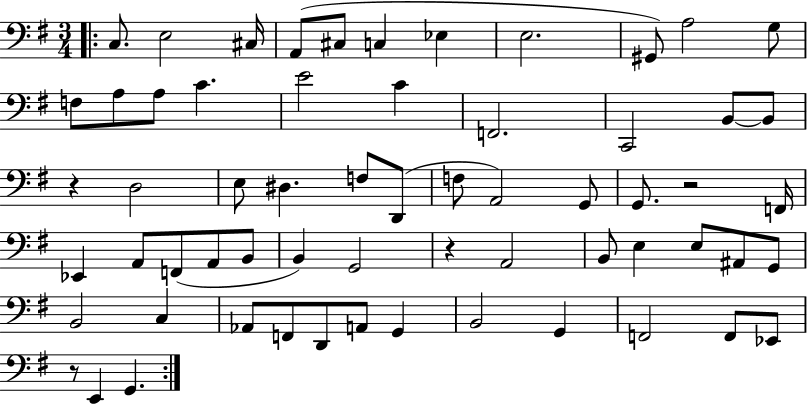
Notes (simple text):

C3/e. E3/h C#3/s A2/e C#3/e C3/q Eb3/q E3/h. G#2/e A3/h G3/e F3/e A3/e A3/e C4/q. E4/h C4/q F2/h. C2/h B2/e B2/e R/q D3/h E3/e D#3/q. F3/e D2/e F3/e A2/h G2/e G2/e. R/h F2/s Eb2/q A2/e F2/e A2/e B2/e B2/q G2/h R/q A2/h B2/e E3/q E3/e A#2/e G2/e B2/h C3/q Ab2/e F2/e D2/e A2/e G2/q B2/h G2/q F2/h F2/e Eb2/e R/e E2/q G2/q.